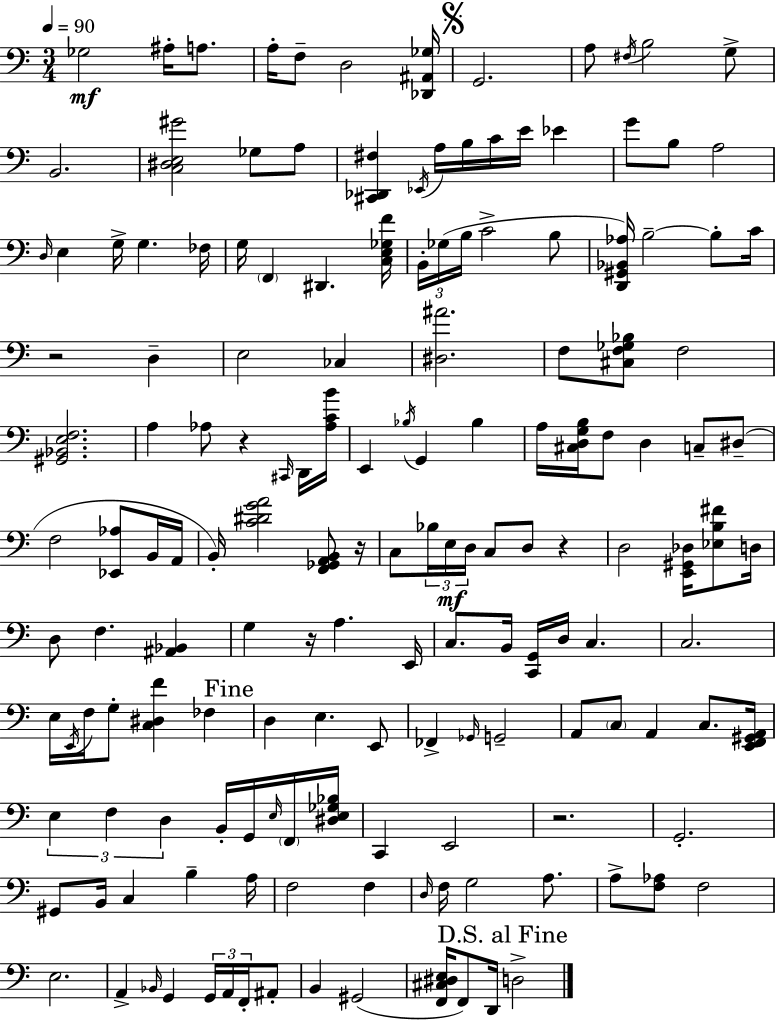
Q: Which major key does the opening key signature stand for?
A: C major